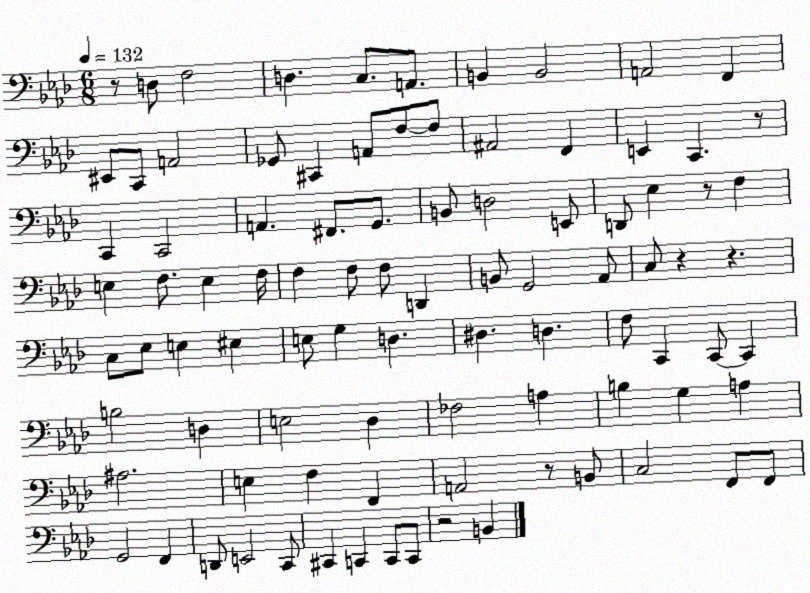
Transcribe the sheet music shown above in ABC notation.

X:1
T:
M:6/8
L:1/8
Q:1/4=132
K:Ab clef=bass
z =D, F,4 | =D,3 C,3/2 =A,,3/2 | =B,,2 =B,,4 | =A,,4 F,,2 |
^E,, C,, =A,,4 | _G,, ^C,,2 =A,, F,- F, | ^A,,4 F,,2 | =E,,2 C,,3 z |
C,,2 C,,4 | =A,,3 ^F,,3/2 G,,3/2 | =B,, =D,4 =E,, | =D,, E,2 z F,2 |
=E,2 F,3/2 =E,2 F,/2 | F,2 F, F, =D,,2 | =B,, G,,4 A,, | C, z2 z3 |
C, E, =E,2 ^E,2 | =E, G,2 =D,3 | ^D,3 =D,3 | F, C,,2 C,,- C,,2 |
=B,4 =D,2 | =E,4 D,2 | _F,4 =A,2 | =B,2 G,2 =A,2 |
^A,6 | =E,2 F,2 F,,2 | =A,,4 z =B,, | C,4 F,, F,, |
G,,4 F,,2 | =D,, =E,,4 C,, | ^C,,2 =C,,2 =C,, =C,, | z4 =B,,2 |]